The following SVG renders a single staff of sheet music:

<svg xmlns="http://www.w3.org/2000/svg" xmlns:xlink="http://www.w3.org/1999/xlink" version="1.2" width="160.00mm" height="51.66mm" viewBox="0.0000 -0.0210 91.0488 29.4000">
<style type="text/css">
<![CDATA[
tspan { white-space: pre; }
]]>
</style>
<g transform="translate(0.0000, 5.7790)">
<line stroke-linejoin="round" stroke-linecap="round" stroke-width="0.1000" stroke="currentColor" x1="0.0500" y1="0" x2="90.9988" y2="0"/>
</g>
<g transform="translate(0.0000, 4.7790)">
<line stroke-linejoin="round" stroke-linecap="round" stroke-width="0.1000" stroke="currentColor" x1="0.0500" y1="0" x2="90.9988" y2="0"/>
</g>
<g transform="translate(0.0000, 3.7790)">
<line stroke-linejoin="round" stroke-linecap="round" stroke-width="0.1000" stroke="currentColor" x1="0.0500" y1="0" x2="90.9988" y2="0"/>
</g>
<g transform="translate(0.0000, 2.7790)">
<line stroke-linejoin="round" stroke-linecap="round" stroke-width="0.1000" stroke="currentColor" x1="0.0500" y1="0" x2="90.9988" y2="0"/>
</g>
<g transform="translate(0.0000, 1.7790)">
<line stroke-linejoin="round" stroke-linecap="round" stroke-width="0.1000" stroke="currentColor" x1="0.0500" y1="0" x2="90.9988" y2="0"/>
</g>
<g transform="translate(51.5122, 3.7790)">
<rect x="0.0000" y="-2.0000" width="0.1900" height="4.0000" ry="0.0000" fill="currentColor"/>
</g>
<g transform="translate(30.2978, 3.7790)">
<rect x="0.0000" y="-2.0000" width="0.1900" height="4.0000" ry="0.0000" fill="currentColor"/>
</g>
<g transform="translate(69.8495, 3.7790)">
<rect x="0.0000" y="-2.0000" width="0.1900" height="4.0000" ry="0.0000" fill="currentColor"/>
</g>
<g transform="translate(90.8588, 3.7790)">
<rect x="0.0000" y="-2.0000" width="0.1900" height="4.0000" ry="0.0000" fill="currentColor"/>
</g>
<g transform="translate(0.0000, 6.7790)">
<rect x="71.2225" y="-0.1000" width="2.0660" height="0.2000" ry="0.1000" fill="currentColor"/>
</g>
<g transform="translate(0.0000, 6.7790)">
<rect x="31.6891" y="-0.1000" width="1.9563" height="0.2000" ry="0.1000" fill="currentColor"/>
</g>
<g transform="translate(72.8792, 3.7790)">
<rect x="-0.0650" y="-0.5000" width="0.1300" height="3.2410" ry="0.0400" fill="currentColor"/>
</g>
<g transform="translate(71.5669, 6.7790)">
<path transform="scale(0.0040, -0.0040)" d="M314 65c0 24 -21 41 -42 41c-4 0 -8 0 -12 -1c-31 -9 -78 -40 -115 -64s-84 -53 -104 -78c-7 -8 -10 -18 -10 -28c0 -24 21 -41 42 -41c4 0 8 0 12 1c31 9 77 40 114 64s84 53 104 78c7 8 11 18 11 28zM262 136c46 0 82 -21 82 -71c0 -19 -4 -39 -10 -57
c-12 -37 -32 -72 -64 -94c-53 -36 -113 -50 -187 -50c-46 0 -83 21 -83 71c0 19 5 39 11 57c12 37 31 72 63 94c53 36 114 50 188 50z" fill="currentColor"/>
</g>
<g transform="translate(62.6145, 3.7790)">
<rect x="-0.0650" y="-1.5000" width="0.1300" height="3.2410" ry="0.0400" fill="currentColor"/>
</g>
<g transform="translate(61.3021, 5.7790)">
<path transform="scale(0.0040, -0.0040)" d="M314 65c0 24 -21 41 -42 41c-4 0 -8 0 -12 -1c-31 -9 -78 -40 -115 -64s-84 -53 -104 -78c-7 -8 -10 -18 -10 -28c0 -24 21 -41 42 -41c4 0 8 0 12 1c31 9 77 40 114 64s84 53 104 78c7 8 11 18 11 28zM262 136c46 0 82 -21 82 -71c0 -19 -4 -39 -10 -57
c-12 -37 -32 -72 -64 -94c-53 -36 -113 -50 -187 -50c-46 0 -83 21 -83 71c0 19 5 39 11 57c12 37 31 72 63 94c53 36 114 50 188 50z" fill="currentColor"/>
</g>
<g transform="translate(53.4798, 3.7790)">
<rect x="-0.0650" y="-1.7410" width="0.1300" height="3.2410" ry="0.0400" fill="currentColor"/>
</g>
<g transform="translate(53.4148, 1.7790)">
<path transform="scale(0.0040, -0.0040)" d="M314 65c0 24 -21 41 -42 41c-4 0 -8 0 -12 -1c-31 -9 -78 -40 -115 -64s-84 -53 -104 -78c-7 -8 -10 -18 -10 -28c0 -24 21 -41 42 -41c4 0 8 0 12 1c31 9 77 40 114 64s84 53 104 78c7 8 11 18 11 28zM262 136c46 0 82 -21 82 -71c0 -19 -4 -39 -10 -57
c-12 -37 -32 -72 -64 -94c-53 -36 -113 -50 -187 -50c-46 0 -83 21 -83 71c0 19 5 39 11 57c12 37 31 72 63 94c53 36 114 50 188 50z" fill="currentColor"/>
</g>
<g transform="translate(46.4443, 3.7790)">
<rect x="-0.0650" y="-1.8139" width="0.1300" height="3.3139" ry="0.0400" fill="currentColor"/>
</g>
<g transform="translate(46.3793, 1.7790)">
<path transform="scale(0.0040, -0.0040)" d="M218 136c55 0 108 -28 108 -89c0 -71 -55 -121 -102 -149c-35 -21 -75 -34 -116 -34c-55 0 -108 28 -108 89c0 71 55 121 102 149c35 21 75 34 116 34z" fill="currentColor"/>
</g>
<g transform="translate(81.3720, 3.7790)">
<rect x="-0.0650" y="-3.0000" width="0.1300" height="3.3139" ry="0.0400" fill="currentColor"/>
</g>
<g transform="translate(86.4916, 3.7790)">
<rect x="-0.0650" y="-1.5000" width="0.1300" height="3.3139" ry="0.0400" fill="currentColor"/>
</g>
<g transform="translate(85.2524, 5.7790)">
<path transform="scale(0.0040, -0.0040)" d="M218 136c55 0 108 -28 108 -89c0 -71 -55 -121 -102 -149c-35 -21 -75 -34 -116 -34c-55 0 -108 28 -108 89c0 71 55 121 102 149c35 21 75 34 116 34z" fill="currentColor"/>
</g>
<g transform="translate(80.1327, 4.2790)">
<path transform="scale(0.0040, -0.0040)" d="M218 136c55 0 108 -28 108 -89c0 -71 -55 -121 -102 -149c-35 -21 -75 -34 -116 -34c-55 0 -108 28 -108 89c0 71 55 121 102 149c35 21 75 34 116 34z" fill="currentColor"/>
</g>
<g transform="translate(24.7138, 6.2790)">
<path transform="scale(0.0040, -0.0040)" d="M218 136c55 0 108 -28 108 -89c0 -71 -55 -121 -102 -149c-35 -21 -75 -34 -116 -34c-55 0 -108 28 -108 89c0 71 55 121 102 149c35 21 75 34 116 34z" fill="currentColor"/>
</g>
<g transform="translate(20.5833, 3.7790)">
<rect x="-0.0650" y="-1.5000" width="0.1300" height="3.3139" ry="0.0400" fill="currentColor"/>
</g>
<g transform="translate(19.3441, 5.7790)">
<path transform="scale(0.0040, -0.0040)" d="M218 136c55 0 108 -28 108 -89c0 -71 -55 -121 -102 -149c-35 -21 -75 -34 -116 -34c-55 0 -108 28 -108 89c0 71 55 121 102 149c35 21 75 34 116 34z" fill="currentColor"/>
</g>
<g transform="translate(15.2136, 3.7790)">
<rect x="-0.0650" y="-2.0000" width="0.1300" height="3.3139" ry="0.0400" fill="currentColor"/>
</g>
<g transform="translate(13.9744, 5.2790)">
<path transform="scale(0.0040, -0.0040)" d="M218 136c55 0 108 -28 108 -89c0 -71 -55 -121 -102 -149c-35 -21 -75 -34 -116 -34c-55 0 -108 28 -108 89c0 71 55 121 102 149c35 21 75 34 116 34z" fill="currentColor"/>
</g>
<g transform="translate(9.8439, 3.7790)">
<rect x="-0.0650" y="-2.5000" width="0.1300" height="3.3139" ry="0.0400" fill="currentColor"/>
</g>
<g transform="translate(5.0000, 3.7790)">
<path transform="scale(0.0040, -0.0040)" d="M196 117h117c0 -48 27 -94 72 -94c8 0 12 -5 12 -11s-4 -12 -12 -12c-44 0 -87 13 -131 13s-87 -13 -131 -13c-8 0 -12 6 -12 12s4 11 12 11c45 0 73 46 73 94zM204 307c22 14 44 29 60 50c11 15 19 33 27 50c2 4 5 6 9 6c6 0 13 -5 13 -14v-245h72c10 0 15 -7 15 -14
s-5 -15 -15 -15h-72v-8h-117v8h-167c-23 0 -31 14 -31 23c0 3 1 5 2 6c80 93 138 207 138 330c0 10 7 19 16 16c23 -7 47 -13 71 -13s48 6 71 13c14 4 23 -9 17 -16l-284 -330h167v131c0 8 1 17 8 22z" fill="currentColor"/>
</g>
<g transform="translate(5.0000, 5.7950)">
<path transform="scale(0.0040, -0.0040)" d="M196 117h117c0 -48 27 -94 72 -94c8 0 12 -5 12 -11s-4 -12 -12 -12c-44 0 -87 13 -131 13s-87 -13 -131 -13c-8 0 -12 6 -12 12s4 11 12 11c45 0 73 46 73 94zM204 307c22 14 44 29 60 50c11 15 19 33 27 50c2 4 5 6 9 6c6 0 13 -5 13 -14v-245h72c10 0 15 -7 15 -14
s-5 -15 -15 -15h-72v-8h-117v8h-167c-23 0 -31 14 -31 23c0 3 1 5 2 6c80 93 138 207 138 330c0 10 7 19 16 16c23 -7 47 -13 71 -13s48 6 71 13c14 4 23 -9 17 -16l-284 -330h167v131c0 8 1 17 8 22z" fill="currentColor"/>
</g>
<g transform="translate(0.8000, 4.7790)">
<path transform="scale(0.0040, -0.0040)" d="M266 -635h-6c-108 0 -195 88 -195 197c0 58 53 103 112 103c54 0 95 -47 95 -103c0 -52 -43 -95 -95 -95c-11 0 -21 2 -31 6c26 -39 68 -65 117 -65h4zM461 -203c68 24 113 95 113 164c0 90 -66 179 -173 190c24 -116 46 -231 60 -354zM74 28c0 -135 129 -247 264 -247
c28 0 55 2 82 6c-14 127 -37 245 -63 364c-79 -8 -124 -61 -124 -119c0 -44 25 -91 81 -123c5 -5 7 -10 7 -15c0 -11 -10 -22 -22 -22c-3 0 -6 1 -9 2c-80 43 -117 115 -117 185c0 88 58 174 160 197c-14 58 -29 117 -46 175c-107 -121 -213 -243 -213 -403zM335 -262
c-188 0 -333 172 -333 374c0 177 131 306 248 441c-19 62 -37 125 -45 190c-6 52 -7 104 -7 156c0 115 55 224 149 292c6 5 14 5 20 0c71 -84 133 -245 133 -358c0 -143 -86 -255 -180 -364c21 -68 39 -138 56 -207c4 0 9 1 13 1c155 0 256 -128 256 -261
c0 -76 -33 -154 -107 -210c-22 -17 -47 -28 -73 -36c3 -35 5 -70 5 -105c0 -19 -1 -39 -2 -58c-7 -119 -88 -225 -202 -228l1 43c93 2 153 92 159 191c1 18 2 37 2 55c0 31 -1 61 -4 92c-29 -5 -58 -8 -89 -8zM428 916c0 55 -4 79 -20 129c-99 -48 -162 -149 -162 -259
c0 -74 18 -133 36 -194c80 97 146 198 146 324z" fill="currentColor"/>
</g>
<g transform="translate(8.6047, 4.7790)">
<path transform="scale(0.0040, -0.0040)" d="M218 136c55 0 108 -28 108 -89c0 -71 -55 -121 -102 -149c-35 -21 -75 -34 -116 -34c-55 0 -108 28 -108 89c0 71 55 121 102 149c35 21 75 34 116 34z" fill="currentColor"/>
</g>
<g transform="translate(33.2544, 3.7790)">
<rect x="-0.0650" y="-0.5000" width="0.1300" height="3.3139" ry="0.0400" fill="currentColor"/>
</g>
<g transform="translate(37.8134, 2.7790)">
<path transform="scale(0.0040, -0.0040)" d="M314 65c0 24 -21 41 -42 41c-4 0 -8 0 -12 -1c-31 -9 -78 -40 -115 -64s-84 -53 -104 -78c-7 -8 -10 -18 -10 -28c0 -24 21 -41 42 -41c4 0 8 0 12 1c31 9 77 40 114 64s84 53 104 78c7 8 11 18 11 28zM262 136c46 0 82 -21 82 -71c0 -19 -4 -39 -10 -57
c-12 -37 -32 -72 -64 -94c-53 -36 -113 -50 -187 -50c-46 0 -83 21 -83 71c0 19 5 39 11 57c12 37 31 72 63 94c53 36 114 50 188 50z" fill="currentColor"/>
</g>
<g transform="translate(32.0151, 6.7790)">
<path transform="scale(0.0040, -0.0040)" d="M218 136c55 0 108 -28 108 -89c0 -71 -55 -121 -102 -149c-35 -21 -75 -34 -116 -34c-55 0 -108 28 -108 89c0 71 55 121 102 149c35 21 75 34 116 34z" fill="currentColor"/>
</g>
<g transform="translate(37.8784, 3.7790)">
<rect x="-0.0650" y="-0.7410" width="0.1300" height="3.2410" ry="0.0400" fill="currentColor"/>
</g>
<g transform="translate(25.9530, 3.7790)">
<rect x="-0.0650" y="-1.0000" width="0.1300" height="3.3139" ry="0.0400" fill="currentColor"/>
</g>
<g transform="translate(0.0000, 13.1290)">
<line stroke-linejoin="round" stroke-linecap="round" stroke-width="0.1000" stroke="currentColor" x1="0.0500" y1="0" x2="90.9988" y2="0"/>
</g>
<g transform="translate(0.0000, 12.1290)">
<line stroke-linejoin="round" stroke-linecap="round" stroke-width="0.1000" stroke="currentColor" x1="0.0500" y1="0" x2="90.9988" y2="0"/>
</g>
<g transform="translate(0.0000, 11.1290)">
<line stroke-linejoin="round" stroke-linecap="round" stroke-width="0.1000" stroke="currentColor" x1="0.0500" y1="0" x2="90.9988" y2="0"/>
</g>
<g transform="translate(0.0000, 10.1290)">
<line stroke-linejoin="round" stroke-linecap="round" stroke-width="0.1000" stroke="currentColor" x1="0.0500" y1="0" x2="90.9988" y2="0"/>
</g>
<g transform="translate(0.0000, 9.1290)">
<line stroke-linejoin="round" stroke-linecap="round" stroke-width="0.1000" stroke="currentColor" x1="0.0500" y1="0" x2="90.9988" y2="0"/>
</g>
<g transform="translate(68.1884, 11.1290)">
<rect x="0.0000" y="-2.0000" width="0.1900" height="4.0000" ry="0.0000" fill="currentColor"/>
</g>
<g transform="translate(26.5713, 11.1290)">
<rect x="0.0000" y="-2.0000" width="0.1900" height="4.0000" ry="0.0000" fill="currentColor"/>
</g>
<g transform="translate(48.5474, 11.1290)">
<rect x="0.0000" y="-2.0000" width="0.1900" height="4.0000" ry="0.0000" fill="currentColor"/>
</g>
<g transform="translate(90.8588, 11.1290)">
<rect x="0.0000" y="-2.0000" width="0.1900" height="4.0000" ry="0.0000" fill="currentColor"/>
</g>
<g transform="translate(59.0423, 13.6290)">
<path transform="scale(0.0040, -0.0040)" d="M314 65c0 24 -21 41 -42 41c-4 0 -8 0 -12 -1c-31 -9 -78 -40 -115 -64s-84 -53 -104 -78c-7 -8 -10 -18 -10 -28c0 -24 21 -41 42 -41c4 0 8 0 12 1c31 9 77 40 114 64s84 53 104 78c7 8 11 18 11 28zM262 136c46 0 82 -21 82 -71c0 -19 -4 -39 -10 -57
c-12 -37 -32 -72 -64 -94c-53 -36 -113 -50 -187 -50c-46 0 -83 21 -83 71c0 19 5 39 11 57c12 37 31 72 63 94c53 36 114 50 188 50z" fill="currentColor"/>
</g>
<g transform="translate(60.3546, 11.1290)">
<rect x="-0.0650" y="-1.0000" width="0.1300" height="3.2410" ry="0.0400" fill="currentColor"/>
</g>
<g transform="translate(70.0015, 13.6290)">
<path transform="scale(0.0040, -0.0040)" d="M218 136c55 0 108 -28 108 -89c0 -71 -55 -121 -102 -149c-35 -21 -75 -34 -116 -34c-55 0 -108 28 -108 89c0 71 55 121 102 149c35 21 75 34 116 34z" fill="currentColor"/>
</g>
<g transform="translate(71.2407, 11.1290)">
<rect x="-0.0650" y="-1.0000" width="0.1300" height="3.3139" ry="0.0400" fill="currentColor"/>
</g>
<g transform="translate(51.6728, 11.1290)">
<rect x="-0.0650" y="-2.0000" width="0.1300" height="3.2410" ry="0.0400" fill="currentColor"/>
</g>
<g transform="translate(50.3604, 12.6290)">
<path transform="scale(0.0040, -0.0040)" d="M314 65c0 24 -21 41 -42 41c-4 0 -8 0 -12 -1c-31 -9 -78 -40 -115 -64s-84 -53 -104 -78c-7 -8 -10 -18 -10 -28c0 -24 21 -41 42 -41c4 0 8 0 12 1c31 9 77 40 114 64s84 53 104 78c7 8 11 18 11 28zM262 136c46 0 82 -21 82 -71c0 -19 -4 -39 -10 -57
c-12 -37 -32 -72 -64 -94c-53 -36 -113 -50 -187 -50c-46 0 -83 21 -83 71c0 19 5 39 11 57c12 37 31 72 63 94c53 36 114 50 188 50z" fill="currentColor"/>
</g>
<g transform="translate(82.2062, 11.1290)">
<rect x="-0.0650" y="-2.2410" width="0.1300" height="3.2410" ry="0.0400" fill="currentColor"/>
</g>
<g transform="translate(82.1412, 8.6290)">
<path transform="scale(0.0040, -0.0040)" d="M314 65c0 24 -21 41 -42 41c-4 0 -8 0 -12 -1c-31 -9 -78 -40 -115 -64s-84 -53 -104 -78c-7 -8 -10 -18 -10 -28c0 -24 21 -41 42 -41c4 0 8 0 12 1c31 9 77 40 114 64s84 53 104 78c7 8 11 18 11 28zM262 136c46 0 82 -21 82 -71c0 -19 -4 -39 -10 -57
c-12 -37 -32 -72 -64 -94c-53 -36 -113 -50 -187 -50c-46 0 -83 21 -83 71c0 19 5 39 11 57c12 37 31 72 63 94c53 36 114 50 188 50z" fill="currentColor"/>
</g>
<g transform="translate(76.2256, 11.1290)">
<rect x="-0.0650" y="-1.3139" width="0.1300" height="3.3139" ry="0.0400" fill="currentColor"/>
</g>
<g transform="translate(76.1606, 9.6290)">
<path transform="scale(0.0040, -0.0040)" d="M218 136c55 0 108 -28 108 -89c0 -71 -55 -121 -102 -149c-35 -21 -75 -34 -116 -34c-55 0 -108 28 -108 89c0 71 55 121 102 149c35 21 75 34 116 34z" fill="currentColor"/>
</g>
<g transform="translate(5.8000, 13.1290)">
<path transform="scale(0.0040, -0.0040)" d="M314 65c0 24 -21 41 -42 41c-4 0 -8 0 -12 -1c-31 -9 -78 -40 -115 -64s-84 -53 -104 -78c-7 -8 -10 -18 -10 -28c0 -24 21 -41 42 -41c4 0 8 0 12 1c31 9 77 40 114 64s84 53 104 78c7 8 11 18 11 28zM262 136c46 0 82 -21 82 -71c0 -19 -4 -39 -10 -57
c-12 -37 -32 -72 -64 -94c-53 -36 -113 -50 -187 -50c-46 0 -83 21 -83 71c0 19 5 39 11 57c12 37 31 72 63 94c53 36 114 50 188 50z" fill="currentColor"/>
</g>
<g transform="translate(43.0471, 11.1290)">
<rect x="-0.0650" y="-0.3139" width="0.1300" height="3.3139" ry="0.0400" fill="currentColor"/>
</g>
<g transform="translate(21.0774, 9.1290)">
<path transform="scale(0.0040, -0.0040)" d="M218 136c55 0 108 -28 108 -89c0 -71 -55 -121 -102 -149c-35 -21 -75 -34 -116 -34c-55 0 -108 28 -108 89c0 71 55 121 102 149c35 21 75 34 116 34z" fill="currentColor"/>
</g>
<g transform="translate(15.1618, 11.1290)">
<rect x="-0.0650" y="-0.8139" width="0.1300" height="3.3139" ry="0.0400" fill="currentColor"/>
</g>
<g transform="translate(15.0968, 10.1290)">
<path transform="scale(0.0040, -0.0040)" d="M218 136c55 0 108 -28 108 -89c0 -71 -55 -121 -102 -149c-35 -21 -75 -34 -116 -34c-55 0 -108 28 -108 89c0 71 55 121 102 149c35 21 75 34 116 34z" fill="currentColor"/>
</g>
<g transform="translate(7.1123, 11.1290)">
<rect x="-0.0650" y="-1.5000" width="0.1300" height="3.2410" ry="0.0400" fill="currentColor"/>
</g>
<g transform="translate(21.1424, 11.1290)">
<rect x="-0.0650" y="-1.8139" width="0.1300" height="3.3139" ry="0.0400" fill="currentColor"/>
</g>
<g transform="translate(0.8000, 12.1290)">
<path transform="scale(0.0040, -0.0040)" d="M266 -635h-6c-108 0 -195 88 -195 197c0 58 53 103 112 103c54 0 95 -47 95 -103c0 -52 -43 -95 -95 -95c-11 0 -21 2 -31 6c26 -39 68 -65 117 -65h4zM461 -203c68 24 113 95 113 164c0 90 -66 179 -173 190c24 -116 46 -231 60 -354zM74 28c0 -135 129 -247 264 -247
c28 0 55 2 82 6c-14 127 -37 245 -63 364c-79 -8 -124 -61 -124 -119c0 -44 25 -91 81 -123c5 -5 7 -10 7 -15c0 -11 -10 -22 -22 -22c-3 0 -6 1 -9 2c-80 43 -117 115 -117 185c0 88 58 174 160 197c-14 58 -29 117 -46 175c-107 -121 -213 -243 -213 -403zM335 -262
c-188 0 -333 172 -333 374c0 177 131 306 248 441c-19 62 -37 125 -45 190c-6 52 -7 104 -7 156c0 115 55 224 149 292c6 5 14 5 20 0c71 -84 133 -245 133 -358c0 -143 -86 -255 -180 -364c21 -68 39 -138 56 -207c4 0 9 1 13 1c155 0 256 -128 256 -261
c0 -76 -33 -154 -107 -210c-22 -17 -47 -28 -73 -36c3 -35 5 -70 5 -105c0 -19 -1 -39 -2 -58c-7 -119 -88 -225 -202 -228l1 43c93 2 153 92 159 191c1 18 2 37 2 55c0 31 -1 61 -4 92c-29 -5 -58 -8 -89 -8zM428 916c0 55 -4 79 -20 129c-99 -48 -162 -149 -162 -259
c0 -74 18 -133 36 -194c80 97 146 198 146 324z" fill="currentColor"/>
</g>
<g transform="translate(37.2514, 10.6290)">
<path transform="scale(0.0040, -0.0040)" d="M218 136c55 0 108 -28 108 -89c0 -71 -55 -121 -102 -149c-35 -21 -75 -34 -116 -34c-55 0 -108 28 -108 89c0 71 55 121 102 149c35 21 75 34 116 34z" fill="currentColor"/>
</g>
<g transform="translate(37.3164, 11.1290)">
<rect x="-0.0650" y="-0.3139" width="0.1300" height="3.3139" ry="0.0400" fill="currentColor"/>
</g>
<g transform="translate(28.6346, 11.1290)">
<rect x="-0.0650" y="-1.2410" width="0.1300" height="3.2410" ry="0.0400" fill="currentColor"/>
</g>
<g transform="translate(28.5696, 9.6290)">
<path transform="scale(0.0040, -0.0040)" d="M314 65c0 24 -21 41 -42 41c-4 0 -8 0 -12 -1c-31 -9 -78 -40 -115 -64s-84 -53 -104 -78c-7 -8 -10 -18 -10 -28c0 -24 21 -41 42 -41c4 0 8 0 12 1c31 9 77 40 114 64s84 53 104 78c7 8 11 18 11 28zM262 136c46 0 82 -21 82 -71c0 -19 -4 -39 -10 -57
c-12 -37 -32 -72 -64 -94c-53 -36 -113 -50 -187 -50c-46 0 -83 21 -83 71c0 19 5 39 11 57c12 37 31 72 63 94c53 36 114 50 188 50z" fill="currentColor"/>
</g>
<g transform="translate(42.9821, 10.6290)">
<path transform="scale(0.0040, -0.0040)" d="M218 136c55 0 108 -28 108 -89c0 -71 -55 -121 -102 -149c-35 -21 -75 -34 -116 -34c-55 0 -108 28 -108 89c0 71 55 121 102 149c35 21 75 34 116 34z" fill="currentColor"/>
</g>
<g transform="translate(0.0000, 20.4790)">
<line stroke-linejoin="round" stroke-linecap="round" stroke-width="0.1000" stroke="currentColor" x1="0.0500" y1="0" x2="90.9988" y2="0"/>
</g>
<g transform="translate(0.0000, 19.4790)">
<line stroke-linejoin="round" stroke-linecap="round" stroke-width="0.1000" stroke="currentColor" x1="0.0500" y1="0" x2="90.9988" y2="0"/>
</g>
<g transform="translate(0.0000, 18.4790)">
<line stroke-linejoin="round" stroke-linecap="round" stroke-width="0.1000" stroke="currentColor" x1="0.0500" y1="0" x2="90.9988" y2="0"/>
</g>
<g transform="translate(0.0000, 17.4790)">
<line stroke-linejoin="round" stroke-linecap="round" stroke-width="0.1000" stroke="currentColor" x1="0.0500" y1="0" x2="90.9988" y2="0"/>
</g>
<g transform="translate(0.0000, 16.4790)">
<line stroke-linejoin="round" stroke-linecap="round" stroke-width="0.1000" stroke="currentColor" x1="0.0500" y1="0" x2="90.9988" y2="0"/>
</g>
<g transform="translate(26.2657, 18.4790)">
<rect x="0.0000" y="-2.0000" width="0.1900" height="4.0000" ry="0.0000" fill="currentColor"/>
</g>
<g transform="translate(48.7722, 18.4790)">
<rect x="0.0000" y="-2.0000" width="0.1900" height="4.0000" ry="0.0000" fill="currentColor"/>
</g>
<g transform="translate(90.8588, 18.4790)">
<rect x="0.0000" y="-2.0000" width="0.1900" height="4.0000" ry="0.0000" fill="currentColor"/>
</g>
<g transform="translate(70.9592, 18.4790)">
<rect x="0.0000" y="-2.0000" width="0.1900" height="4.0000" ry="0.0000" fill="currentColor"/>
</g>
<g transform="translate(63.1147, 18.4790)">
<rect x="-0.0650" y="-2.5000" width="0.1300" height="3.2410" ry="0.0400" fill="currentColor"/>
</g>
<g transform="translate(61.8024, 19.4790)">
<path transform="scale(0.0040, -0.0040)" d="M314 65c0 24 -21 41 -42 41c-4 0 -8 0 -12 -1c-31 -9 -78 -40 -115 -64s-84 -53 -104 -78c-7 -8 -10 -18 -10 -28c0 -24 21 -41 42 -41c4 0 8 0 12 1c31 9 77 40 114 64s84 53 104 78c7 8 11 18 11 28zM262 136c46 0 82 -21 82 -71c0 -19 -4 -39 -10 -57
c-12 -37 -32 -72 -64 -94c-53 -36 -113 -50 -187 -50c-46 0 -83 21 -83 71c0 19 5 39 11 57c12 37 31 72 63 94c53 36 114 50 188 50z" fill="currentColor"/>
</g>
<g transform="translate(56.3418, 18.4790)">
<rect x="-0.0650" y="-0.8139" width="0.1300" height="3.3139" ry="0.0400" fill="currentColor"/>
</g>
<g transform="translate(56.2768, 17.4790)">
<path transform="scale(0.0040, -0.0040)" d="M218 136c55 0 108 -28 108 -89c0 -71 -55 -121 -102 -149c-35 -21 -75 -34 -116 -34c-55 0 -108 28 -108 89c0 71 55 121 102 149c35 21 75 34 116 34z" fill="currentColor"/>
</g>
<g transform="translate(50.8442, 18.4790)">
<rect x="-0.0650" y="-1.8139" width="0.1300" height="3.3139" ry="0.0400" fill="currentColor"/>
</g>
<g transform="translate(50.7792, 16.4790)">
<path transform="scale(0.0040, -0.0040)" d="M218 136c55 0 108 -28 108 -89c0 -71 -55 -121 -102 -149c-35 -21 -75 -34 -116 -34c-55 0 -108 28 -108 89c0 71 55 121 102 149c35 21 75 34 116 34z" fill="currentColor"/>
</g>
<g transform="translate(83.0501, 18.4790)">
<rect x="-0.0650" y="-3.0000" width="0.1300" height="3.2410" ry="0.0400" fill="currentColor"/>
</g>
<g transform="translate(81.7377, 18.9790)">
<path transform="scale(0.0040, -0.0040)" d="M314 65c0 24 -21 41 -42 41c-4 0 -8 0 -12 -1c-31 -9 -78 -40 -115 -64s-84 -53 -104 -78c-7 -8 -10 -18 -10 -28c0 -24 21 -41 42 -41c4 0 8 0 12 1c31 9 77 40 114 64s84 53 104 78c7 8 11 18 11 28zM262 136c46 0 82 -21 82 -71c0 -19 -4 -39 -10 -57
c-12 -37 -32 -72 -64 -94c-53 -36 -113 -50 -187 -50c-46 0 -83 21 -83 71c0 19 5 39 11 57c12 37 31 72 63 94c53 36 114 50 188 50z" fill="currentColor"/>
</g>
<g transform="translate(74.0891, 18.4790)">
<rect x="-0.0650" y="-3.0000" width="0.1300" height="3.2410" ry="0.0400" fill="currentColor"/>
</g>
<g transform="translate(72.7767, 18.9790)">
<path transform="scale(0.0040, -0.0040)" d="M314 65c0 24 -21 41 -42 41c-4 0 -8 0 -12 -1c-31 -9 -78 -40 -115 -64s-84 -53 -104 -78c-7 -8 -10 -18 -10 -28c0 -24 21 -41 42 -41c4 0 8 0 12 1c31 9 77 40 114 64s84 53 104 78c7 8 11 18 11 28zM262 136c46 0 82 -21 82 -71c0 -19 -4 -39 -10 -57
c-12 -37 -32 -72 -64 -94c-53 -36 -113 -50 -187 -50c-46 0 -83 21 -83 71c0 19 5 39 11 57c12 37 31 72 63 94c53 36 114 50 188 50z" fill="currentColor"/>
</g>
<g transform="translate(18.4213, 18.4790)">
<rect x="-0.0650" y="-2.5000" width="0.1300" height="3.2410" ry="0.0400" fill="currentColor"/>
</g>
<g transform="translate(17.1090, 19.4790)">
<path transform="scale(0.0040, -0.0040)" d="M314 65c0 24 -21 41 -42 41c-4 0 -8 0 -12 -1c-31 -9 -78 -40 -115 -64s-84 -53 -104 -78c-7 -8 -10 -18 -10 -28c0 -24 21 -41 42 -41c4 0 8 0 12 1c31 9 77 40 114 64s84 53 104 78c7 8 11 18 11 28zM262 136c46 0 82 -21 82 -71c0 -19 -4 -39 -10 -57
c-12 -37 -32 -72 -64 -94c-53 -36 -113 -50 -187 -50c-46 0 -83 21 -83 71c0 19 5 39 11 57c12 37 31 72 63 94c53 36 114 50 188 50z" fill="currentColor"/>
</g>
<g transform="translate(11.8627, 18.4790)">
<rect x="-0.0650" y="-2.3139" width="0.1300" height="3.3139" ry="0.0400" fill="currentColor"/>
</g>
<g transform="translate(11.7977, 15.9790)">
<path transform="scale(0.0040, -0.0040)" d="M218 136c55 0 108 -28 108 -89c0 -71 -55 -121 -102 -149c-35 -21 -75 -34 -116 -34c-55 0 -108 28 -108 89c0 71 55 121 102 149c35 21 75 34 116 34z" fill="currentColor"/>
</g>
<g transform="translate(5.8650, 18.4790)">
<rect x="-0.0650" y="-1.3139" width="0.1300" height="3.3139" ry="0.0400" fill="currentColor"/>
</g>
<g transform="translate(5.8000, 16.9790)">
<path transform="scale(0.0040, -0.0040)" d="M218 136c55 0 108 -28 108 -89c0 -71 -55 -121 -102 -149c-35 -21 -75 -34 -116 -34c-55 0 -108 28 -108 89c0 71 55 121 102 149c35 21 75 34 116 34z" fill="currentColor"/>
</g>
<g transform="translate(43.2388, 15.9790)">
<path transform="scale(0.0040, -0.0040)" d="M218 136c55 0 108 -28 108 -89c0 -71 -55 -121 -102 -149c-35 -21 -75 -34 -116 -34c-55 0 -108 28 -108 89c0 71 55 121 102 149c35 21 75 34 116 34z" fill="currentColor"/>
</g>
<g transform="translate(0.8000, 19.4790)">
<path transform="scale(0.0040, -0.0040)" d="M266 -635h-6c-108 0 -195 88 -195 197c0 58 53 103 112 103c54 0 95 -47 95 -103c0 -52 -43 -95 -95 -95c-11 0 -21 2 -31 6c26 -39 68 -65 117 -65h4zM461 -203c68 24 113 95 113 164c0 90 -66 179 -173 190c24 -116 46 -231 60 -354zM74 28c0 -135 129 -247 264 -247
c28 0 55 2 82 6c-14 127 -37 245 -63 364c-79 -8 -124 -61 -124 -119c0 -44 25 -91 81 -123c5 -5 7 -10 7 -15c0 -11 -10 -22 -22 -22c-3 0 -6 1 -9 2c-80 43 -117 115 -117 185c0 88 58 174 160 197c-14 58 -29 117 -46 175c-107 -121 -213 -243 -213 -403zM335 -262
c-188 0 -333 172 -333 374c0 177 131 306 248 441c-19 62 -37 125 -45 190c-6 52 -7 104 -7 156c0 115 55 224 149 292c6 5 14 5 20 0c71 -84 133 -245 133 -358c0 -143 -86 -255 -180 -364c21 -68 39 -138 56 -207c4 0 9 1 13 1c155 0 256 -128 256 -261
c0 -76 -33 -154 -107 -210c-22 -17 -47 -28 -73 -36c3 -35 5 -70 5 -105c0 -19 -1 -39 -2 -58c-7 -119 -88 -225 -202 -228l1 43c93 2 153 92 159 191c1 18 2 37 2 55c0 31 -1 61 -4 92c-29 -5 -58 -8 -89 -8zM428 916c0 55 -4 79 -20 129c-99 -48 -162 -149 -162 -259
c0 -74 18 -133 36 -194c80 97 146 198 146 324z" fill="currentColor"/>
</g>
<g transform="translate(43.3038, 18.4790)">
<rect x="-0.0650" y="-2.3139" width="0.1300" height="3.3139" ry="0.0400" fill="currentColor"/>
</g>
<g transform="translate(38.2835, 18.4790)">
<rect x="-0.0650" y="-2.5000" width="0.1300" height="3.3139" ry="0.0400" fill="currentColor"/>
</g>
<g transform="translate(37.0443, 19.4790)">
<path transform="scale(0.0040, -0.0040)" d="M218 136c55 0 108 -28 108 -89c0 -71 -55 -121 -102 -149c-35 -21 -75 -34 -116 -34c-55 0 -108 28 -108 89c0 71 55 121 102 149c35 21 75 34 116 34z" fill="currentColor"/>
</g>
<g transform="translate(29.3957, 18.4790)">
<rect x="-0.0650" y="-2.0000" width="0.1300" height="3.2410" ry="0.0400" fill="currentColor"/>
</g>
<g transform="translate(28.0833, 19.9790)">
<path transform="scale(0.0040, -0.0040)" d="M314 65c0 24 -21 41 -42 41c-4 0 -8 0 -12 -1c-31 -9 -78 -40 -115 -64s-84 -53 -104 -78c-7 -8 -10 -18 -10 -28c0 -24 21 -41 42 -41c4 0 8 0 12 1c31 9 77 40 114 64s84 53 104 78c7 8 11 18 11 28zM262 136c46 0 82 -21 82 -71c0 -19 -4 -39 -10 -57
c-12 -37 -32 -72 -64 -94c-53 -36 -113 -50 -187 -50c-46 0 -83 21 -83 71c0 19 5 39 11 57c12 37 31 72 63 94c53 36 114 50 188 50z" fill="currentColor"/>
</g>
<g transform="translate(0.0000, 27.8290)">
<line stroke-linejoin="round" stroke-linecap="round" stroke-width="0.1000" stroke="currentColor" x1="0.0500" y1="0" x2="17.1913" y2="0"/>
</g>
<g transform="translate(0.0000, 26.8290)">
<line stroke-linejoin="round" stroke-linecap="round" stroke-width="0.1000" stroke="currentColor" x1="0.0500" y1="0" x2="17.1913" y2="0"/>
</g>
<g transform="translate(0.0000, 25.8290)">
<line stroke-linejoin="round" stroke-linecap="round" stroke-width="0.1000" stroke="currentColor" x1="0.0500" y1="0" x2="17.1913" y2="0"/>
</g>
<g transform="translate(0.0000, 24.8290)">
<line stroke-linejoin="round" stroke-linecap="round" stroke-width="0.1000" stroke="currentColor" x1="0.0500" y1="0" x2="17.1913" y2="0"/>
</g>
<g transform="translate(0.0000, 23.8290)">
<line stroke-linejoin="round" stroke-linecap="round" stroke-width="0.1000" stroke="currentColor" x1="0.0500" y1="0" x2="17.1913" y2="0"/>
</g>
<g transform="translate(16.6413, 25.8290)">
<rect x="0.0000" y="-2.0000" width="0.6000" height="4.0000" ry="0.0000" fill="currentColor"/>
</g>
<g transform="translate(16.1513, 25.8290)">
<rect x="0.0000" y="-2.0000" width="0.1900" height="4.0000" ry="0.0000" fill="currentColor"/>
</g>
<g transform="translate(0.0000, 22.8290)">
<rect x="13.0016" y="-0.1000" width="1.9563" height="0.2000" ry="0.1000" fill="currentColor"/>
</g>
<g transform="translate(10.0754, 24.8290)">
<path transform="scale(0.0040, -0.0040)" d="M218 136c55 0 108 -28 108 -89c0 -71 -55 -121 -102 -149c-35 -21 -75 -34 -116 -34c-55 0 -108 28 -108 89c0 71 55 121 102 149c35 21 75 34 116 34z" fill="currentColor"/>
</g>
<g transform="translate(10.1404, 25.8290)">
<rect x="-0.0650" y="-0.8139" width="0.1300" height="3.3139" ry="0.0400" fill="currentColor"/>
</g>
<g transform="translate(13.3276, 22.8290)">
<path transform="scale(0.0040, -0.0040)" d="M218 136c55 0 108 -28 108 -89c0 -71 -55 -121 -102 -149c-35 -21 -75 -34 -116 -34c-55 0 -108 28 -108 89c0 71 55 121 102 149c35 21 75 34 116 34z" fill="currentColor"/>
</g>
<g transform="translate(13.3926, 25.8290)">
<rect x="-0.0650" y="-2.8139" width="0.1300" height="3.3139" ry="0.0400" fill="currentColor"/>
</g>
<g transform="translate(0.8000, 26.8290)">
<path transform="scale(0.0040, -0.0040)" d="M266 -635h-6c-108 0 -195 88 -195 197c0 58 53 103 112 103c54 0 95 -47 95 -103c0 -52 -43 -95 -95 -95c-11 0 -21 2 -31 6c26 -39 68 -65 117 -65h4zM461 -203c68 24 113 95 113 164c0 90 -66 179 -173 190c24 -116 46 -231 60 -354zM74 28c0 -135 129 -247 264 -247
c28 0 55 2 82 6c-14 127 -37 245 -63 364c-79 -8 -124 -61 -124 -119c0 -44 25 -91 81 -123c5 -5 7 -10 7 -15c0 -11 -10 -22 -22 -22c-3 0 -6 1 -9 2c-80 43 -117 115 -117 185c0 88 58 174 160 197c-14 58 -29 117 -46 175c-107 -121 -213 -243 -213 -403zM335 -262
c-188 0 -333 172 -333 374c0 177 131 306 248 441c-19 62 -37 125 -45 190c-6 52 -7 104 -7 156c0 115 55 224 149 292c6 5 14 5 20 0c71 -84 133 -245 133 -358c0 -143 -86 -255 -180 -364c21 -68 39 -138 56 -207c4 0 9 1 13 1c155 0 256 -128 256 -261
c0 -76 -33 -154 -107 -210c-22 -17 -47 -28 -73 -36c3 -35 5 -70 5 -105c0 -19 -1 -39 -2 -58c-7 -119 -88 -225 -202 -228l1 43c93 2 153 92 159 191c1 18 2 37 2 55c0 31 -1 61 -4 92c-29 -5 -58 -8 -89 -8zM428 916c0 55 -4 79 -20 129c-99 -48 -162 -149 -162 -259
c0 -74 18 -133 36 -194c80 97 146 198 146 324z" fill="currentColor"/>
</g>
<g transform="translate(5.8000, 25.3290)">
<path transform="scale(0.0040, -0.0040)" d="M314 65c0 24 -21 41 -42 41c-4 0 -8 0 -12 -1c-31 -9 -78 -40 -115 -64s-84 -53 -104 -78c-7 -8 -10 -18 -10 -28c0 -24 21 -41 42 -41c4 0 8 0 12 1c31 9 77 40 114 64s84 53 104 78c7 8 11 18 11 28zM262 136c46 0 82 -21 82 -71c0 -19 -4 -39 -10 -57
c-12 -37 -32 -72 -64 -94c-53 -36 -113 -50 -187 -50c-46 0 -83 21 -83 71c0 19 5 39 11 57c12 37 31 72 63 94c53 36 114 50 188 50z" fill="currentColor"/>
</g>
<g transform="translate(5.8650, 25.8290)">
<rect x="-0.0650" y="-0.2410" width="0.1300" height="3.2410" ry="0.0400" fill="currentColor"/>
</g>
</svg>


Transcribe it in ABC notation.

X:1
T:
M:4/4
L:1/8
K:C
G2 F2 E2 D2 | C2 d4 f2 | f4 E4 | C4 A2 E2 |
E4 d2 f2 | e4 c2 c2 | F4 D4 | D2 e2 g4 |
e2 g2 G4 | F4 G2 g2 | f2 d2 G4 | A4 A4 |
c4 d2 a2 |]